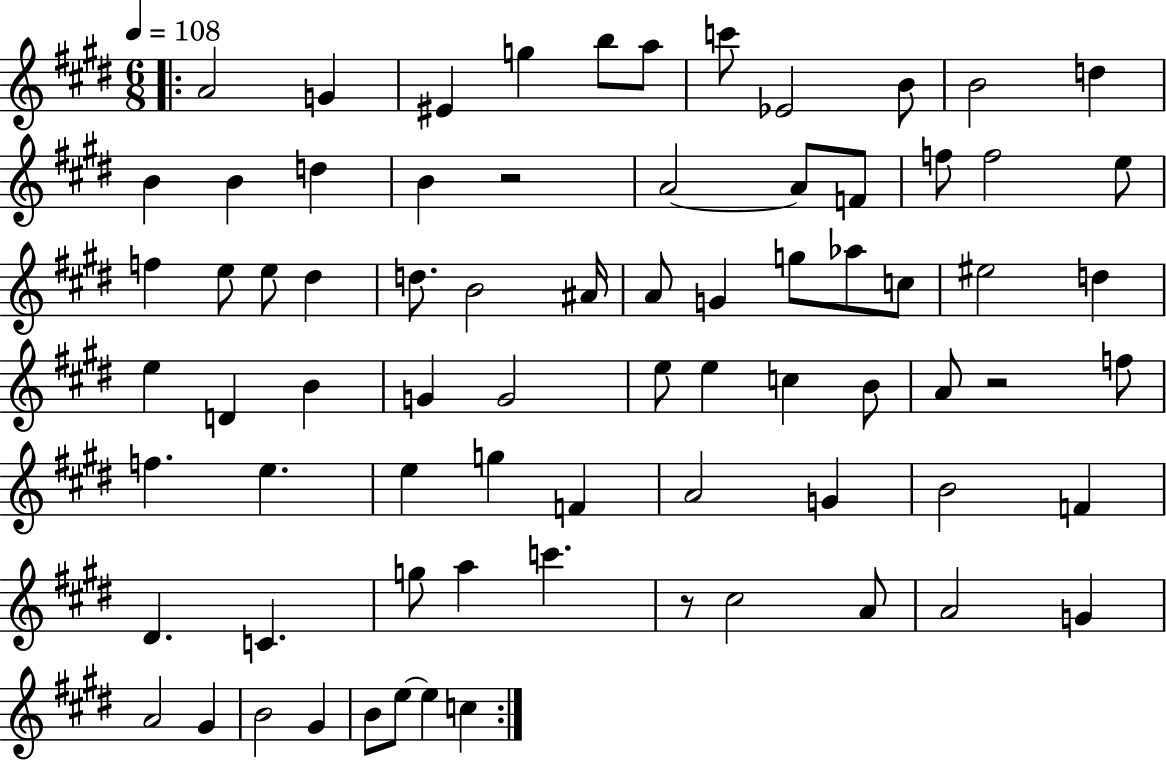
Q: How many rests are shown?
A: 3